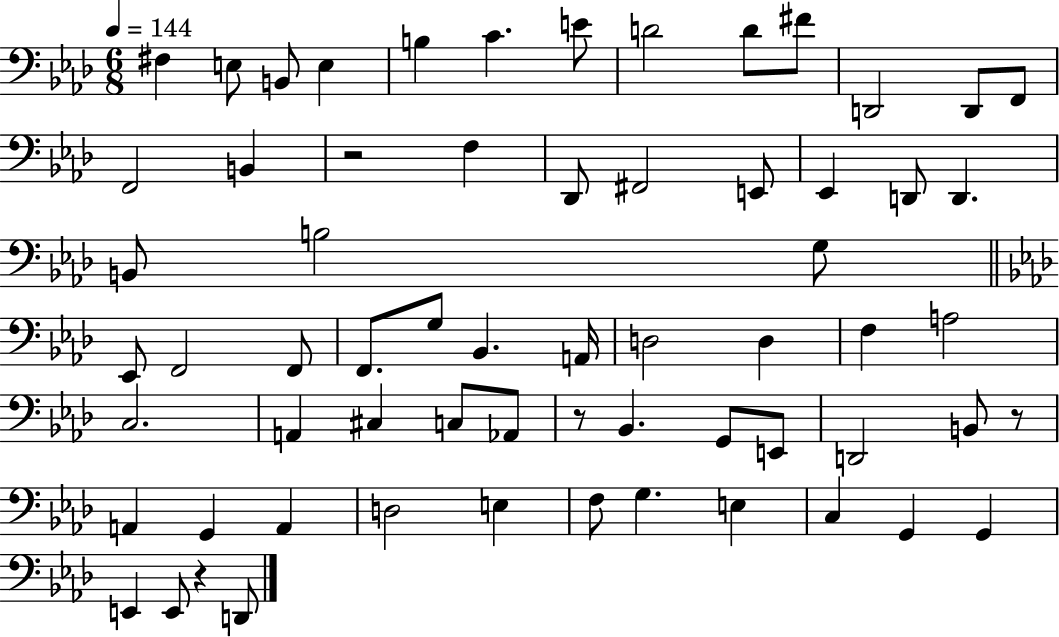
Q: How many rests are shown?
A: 4